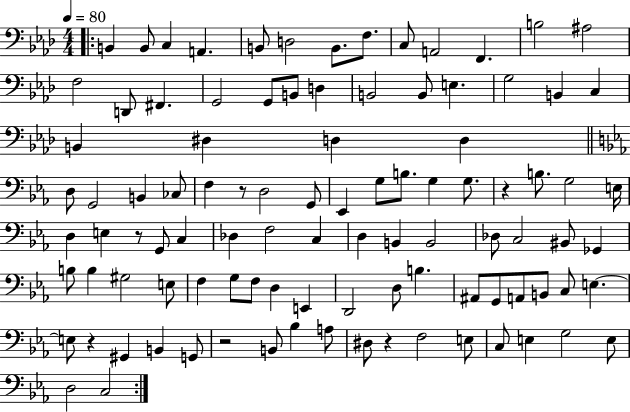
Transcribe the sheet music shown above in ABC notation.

X:1
T:
M:4/4
L:1/8
Q:1/4=80
K:Ab clef=bass
|: =B,,2 =B,, C,2 =A,,3 | =B,, =D,4 =B,,3/2 F,3/2 | C, =A,,4 F,,3 | =B,4 ^A,4 |
F,4 =D,, ^F,,3 | G,,4 G,, =B,, =D,2 | =B,,4 =B,, =E,3 | G,4 =B,,2 C,2 |
=B,,2 ^D,2 =D,2 =D,2 ||
K:Cm clef=bass
D, G,,4 =B,,2 _C, | F,2 z D,4 G,, | E,,2 G, =B,3/2 G,2 G,3/2 | z2 =B,3/2 G,4 =E,/2 |
D,2 =E,2 z G,, C,2 | _D,2 F,4 C,2 | D,2 =B,,2 =B,,4 | _D, C,4 ^B,, _G,,2 |
=B, =B,2 ^G,4 =E, | F,2 G, F, D,2 =E,,2 | D,,4 D, =B,3 | ^A,, G,, =A,, =B,, C, =E,3- |
=E, z2 ^G,,2 =B,,2 =G,, | z4 =B,, _B,2 =A, | ^D, z2 F,4 =E, | C, =E,2 G,4 =E, |
D,4 C,4 :|